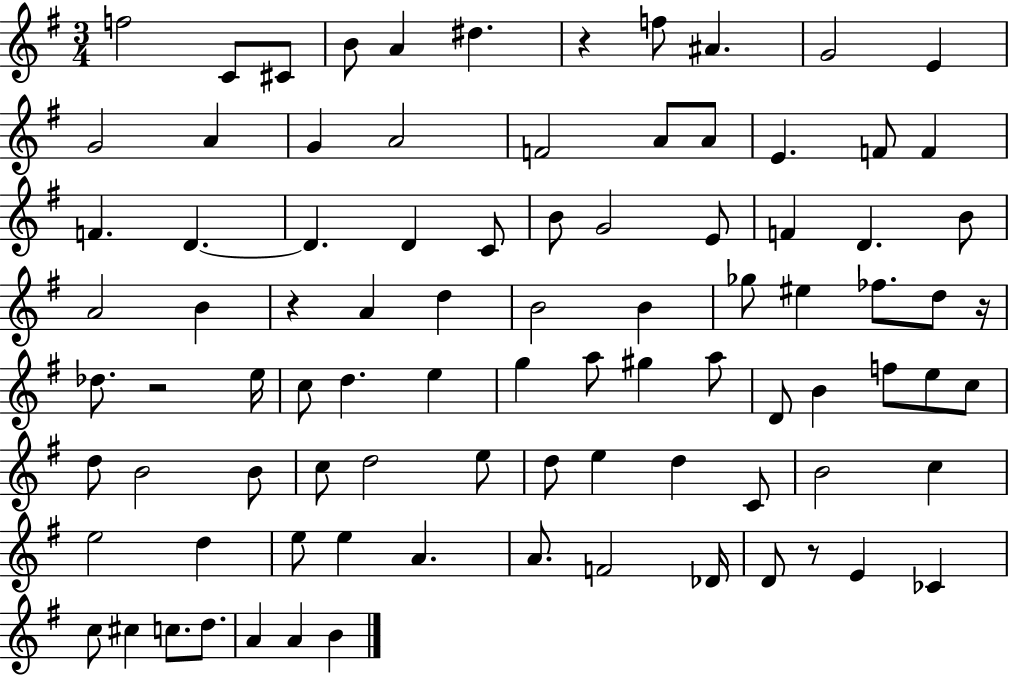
X:1
T:
M:3/4
L:1/8
K:G
=f4 C ^C | B A2 ^d3 | z2 =f ^A3 | G4 E2 |
G4 A2 | G2 A4 | =F4 A A | E3 =F =F2 |
=F3 D3- | D3 D2 C | B G4 E | =F2 D3 B |
A4 B2 | z2 A2 d2 | B4 B2 | _g ^e2 _f3/2 d z/2 |
_d3/2 z4 e/2 | c d3 e2 | g2 a ^g2 a | D B2 =f e c |
d B4 B | c d4 e | d e2 d2 C | B4 c2 |
e4 d2 | e e2 A3 | A3/2 =F4 _D/2 | D z E2 _C2 |
c ^c2 =c3/2 d3/2 | A2 A2 B2 |]